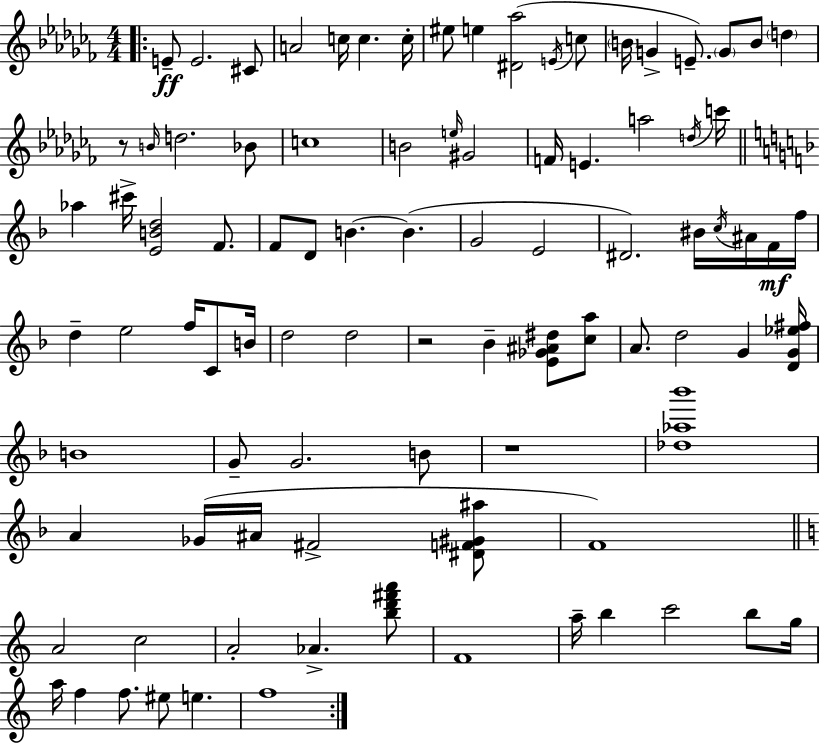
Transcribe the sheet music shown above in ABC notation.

X:1
T:
M:4/4
L:1/8
K:Abm
|: !ff!!tenuto!=E =E6 ^C | =A4 =c/2 =c3 .=c/2 | ^e =e2 ([^Da]4 {/=E/2} =c | =B/2 !accent!=G2 !tenuto!=E3/2) =G =B =d2 |
z {=B/2} =d6 _B | =c8 | =B4 {=e/2} ^G4 | =F/2 =E3 =a4 {/=d/2} =c'/2 ||
K:Dm
_a2 !accent!^c'/2 [E=Bd]4 F3/2 | F D =B3- (=B3 | G4 E4 | ^D6) ^B/2 {/c/2} ^A/2 !mf!F/2 f/2 |
!tenuto!d2 e4 f/2 C =B/2 | d4 d4 | z4 !tenuto!B2 [E_G^A^d] [c=a] | A3/2 d4 G2 [DG_e^f]/2 |
=B8 | !tenuto!G G6 =B | z8 | [_d_ab']8 |
A2 (_G/2 ^A/2 !accent!^F4 [^D=F^G^a] | F8) ||
K:C
A4 c4 | .A4 !accent!_A3 [bd'^f'=a'] | F8 | !tenuto!a/2 b2 c'4 b g/2 |
a/2 f2 f3/2 ^e =e3 | f8 :|